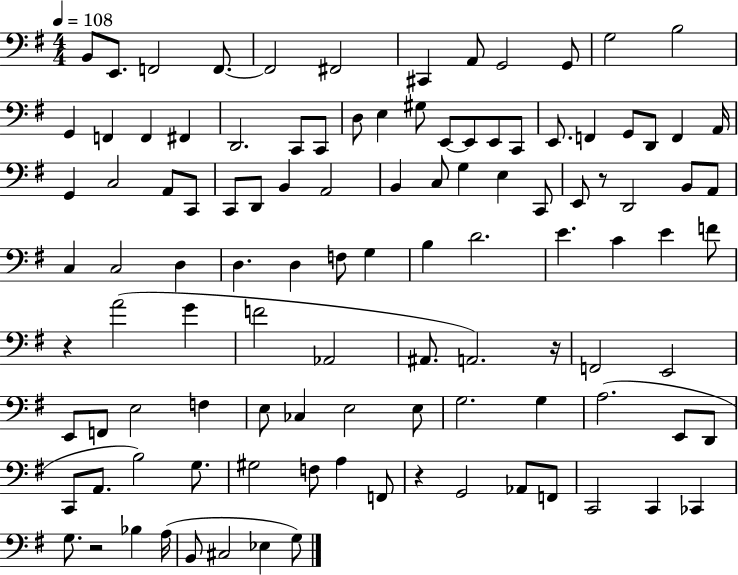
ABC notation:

X:1
T:
M:4/4
L:1/8
Q:1/4=108
K:G clef=bass
B,, E,,3/2 =F,,4 =F,,3/2- | =F,,4 ^F,,4 | ^C,,2 A,, G,,4 G,, | G,4 B,4 |
G,,2 =F,,2 =F,,2 ^F,,2 | D,,6 C,, C,, | D, E,2 ^G, E,,- E,, E,, C,, | E,,3/2 =F,,2 G,, D,, =F,,2 A,,/2 |
G,,2 C,4 A,, C,, | C,, D,, B,,2 A,,4 | B,,2 C, G,2 E,2 C,, | E,, z D,,4 B,, A,, |
C,2 C,4 D,2 | D,3 D,2 =F, G,2 | B,2 D6 | E3 C2 E2 =F |
z2 (A4 G2 | =F4 _A,,4 | ^A,,3/2 =A,,6) z/2 | =F,,4 E,,4 |
E,, =F,, E,4 =F,2 | E, _C,2 E,4 E, | G,6 G,2 | (A,6 E,, D,, |
C,, A,,3/2 B,4) G,3/2 | ^G,4 =F, A,2 =F,, | z2 G,,4 _A,, =F,, | C,,4 C,,2 _C,,2 |
G,3/2 z4 _B,2 (A,/2 | B,, ^C,4 _E,2 G,) |]